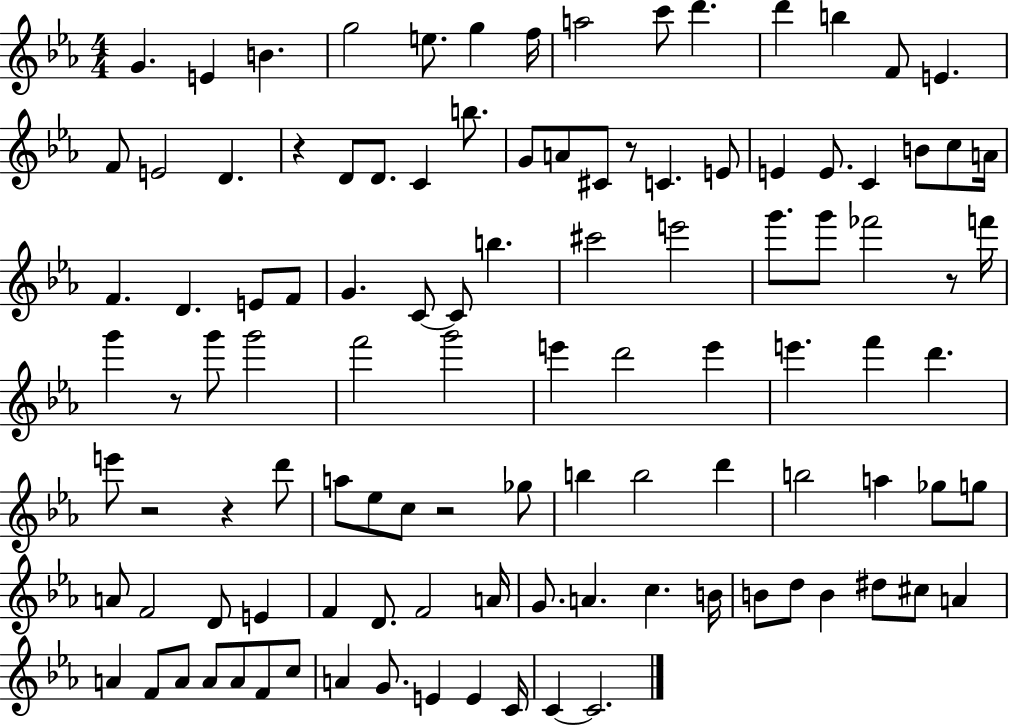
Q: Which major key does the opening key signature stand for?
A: Eb major